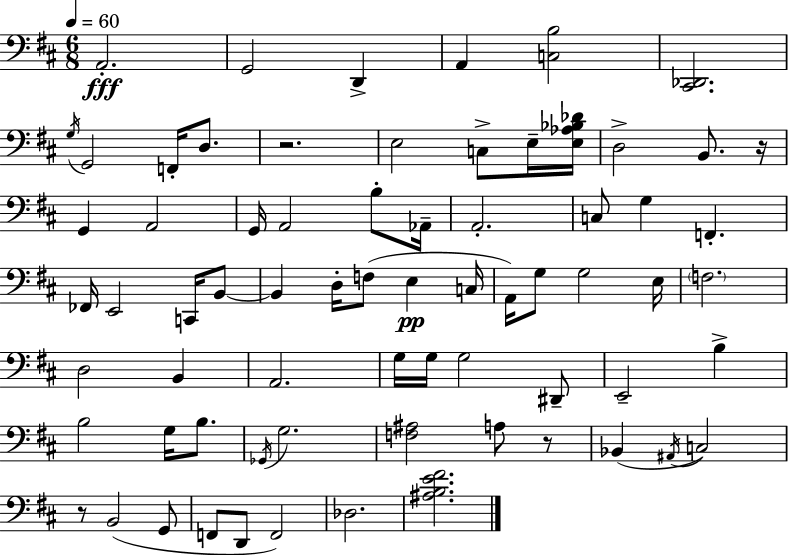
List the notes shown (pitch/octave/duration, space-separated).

A2/h. G2/h D2/q A2/q [C3,B3]/h [C#2,Db2]/h. {G3/s} G2/h F2/s D3/e. R/h. E3/h C3/e E3/s [E3,Ab3,Bb3,Db4]/s D3/h B2/e. R/s G2/q A2/h G2/s A2/h B3/e Ab2/s A2/h. C3/e G3/q F2/q. Fb2/s E2/h C2/s B2/e B2/q D3/s F3/e E3/q C3/s A2/s G3/e G3/h E3/s F3/h. D3/h B2/q A2/h. G3/s G3/s G3/h D#2/e E2/h B3/q B3/h G3/s B3/e. {Gb2/s} G3/h. [F3,A#3]/h A3/e R/e Bb2/q {A#2/s} C3/h R/e B2/h G2/e F2/e D2/e F2/h Db3/h. [A#3,B3,E4,F#4]/h.